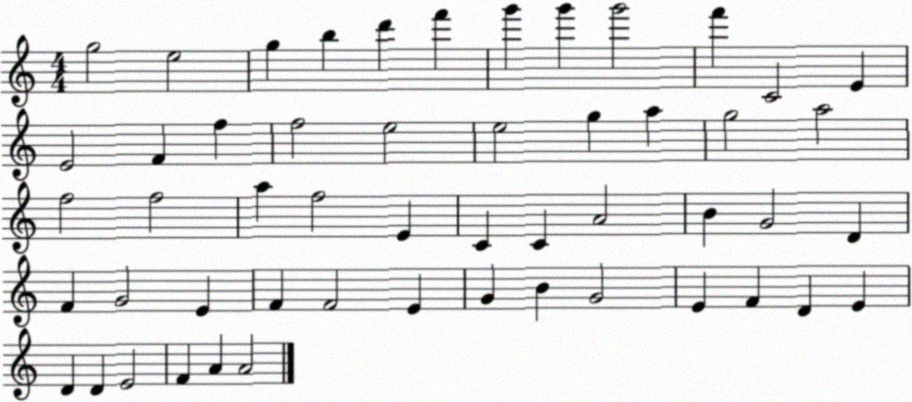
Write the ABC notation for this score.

X:1
T:
M:4/4
L:1/8
K:C
g4 e4 | g2 b2 d'2 f'2 | g'2 g'2 g'4 | f'2 C4 E2 |
E4 F2 f2 | f4 e4 | e4 g2 a2 | g4 a4 |
f4 f4 | a2 f4 E2 | C2 C2 A4 | B2 G4 D2 |
F2 G4 E2 | F2 F4 E2 | G2 B2 G4 | E2 F2 D2 E2 |
D2 D2 E4 | F2 A2 A4 |]